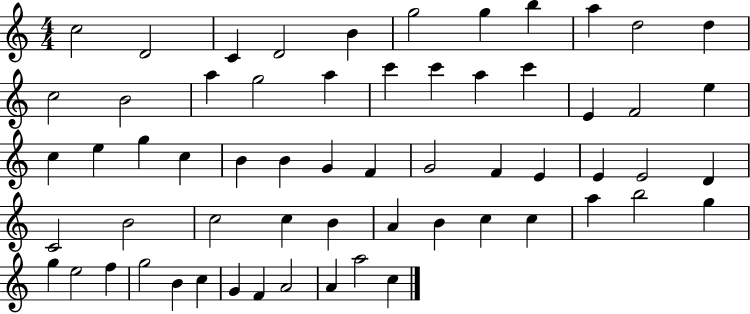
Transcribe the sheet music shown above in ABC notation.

X:1
T:
M:4/4
L:1/8
K:C
c4 D4 | C2 D4 B2 | g4 g2 b2 | a2 d4 d2 |
c4 B4 | a2 g4 a2 | c'2 c'2 a2 c'2 | E2 F4 e2 |
c2 e2 g2 c2 | B2 B2 G2 F2 | G4 F2 E2 | E2 E4 D2 |
C4 B4 | c4 c2 B2 | A2 B2 c2 c2 | a2 b4 g2 |
g2 e4 f2 | g4 B2 c2 | G2 F2 A4 | A2 a4 c2 |]